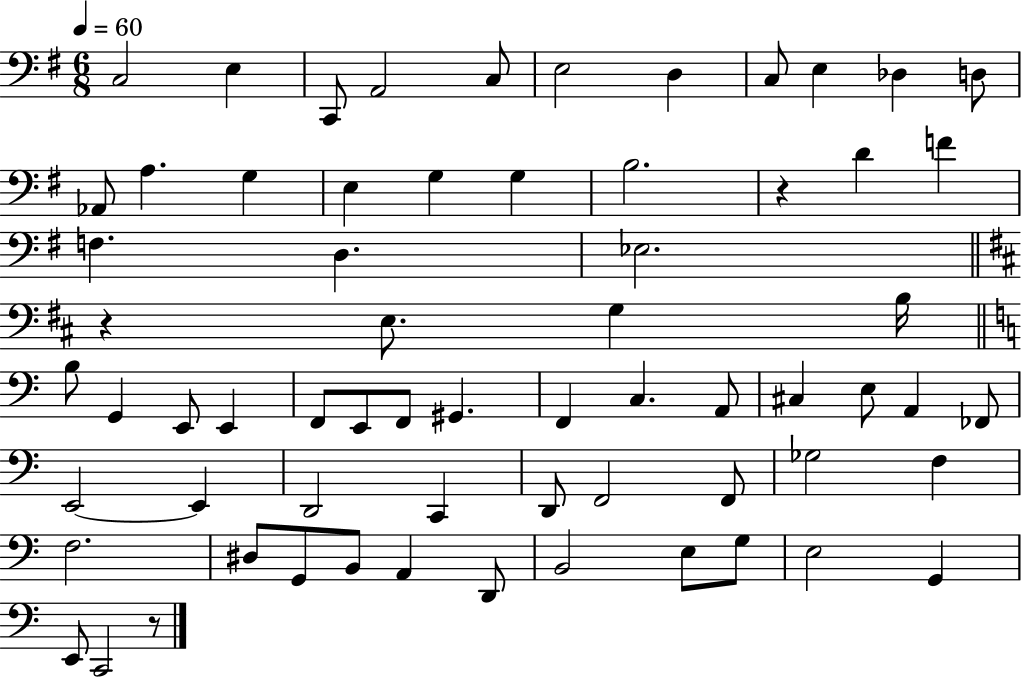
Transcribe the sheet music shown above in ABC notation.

X:1
T:
M:6/8
L:1/8
Q:1/4=60
K:G clef=bass
C,4 E,2 | C,, A,,4 C, | E,4 D,2 | C, E,2 _D,2 =D, |
_A,, =A,3 G,2 | E,2 G,2 G,2 | B,6 | z2 D2 =F2 |
=F,3 D,3 | _E,6 ||
K:D clef=bass
z2 E,3/2 G,2 B,/2 ||
K:C clef=bass
B, G,,2 E,, E,,2 | F,, E,, F,, ^G,,3 | F,,2 C,3 A,, | ^C,2 E, A,,2 _F,, |
E,,4- E,,2 | D,,4 C,,2 | D,, F,,4 F,, | _G,4 F,2 |
F,6 | ^D, G,, B,, A,,2 =D,, | B,,4 E, G, | E,4 G,,2 |
E,, C,,4 z |]